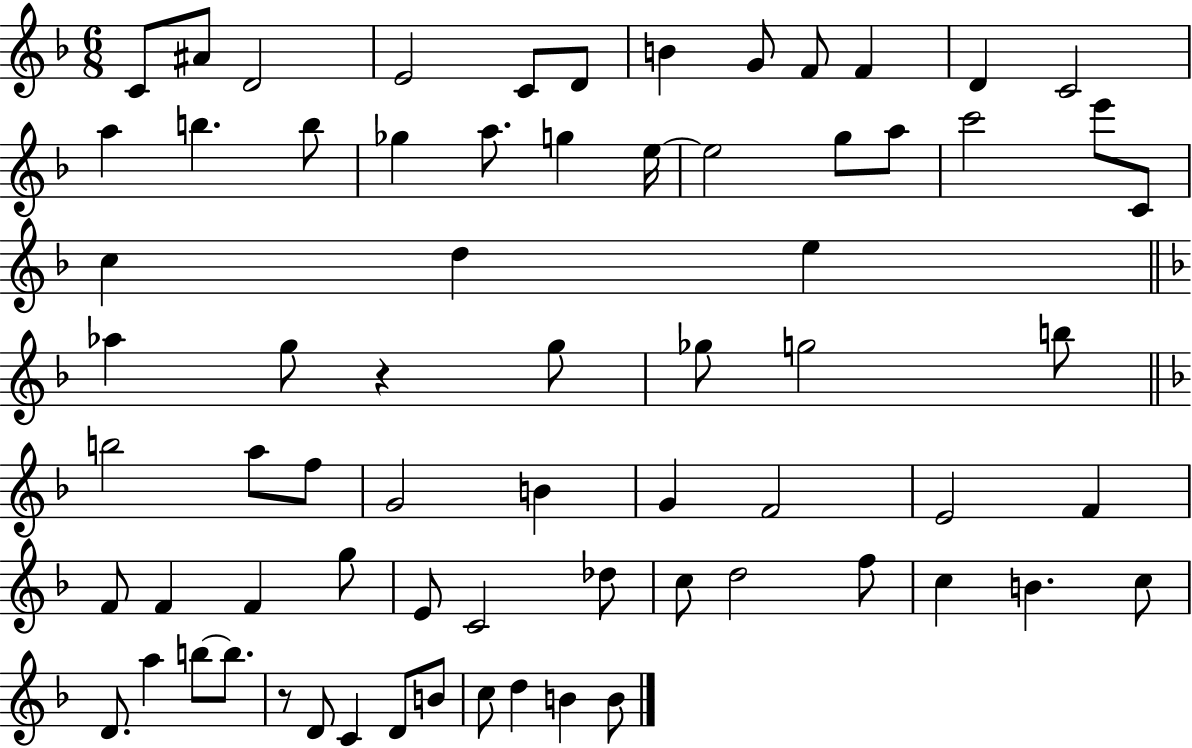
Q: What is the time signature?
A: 6/8